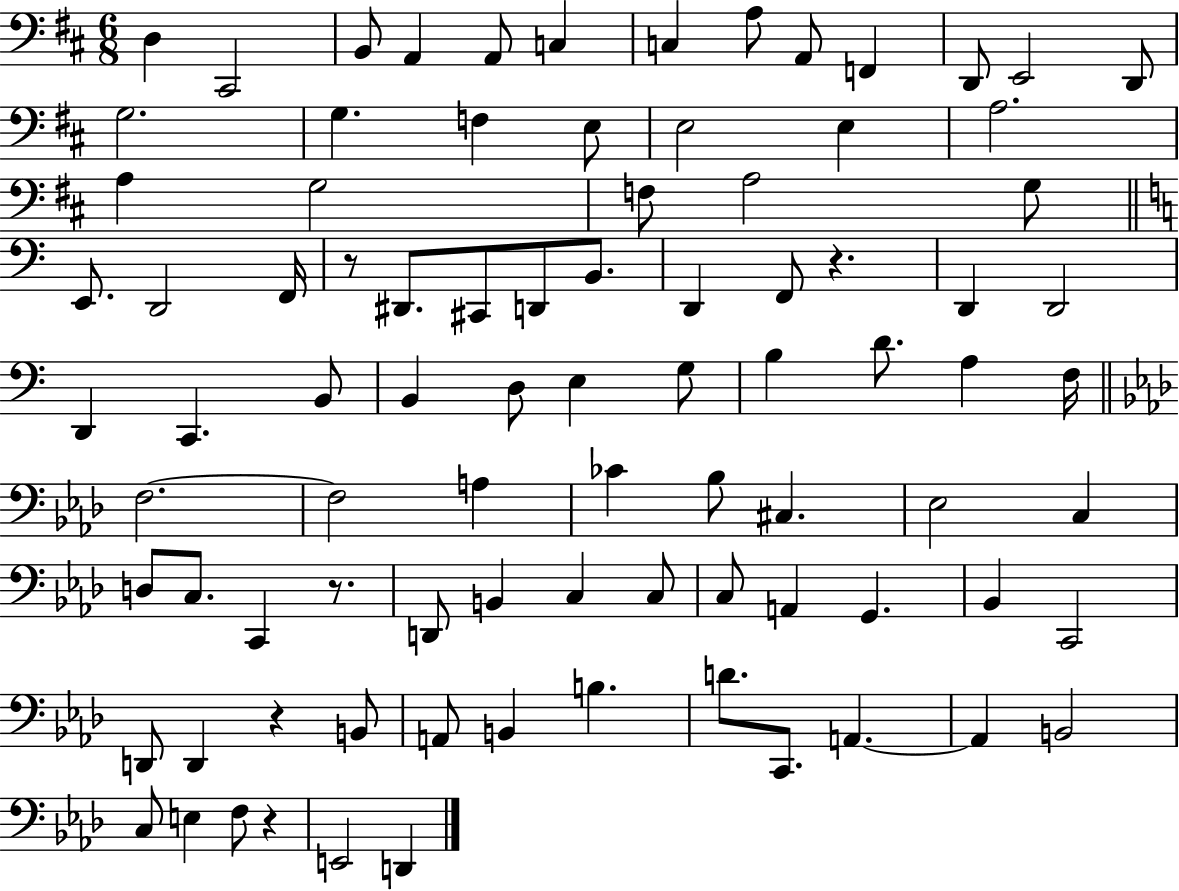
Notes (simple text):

D3/q C#2/h B2/e A2/q A2/e C3/q C3/q A3/e A2/e F2/q D2/e E2/h D2/e G3/h. G3/q. F3/q E3/e E3/h E3/q A3/h. A3/q G3/h F3/e A3/h G3/e E2/e. D2/h F2/s R/e D#2/e. C#2/e D2/e B2/e. D2/q F2/e R/q. D2/q D2/h D2/q C2/q. B2/e B2/q D3/e E3/q G3/e B3/q D4/e. A3/q F3/s F3/h. F3/h A3/q Cb4/q Bb3/e C#3/q. Eb3/h C3/q D3/e C3/e. C2/q R/e. D2/e B2/q C3/q C3/e C3/e A2/q G2/q. Bb2/q C2/h D2/e D2/q R/q B2/e A2/e B2/q B3/q. D4/e. C2/e. A2/q. A2/q B2/h C3/e E3/q F3/e R/q E2/h D2/q